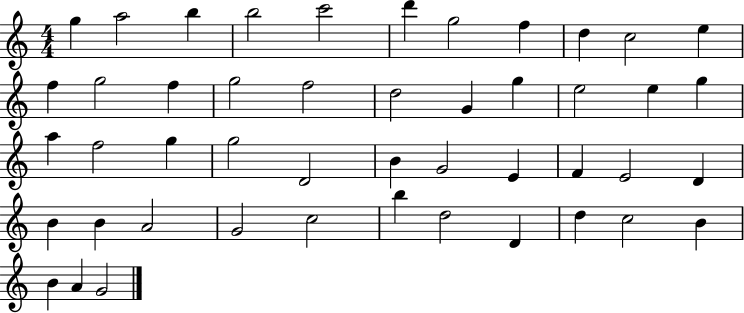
G5/q A5/h B5/q B5/h C6/h D6/q G5/h F5/q D5/q C5/h E5/q F5/q G5/h F5/q G5/h F5/h D5/h G4/q G5/q E5/h E5/q G5/q A5/q F5/h G5/q G5/h D4/h B4/q G4/h E4/q F4/q E4/h D4/q B4/q B4/q A4/h G4/h C5/h B5/q D5/h D4/q D5/q C5/h B4/q B4/q A4/q G4/h